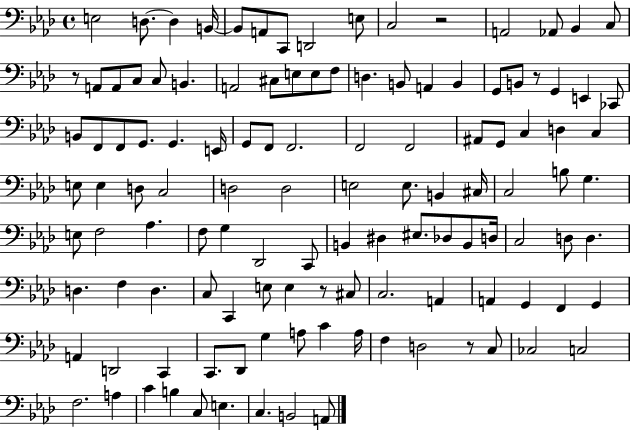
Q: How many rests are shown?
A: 5